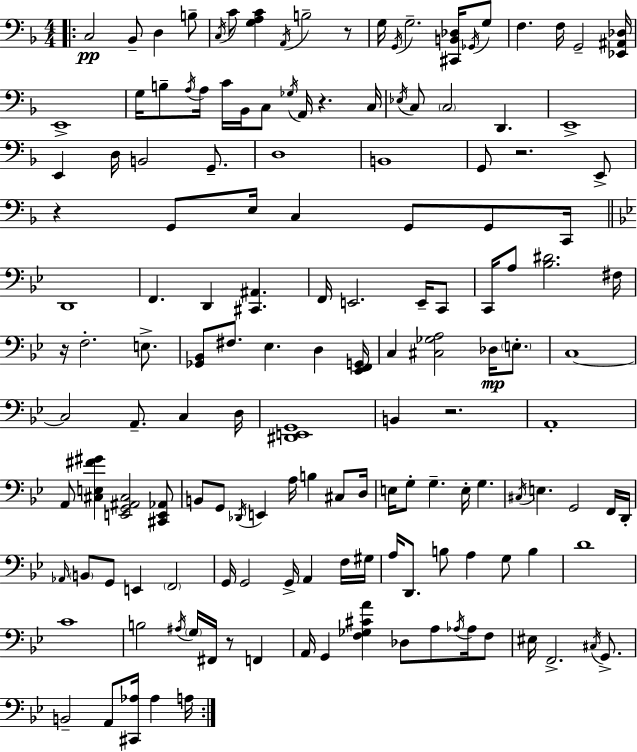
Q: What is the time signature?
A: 4/4